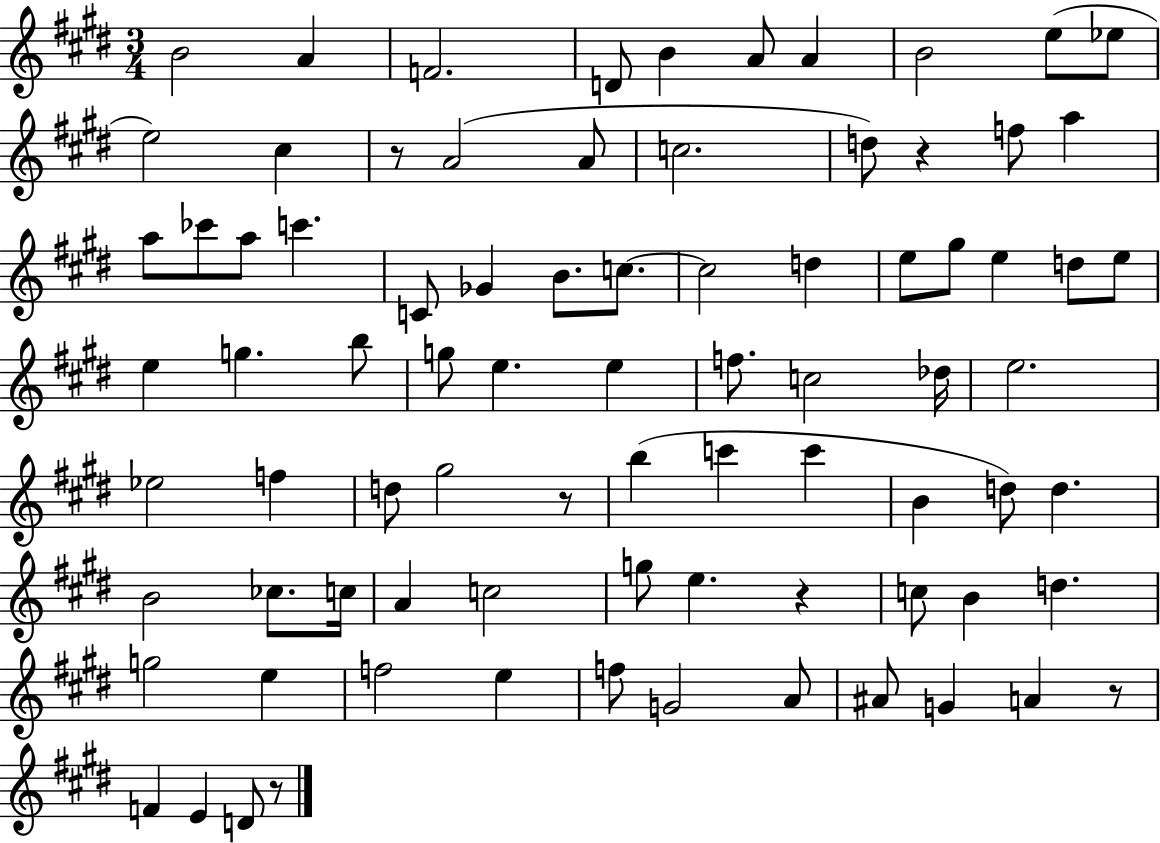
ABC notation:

X:1
T:
M:3/4
L:1/8
K:E
B4 A2 | =F6 | =D B2 A A2 | B4 (e _e |
e4) c2 | z (A4 A | =c6 | =d) z2 =f a2 |
a _c' a =c'3 | =C _G2 B3/2 =c3/2- | =c4 =d2 | e g e2 =d e |
e2 =g3 b | =g e3 e2 | =f3/2 =c4 _d/2 | e6 |
_e4 =f2 | =d g4 z | (b2 =c'2 =c'2 | B2 =d) =d3 |
B4 _c3/2 =c/2 | A2 =c4 | =g e3 z2 | =c B2 =d3 |
=g4 e2 | =f4 e2 | =f =G4 A | ^A =G2 =A2 z |
=F2 E2 =D z |]